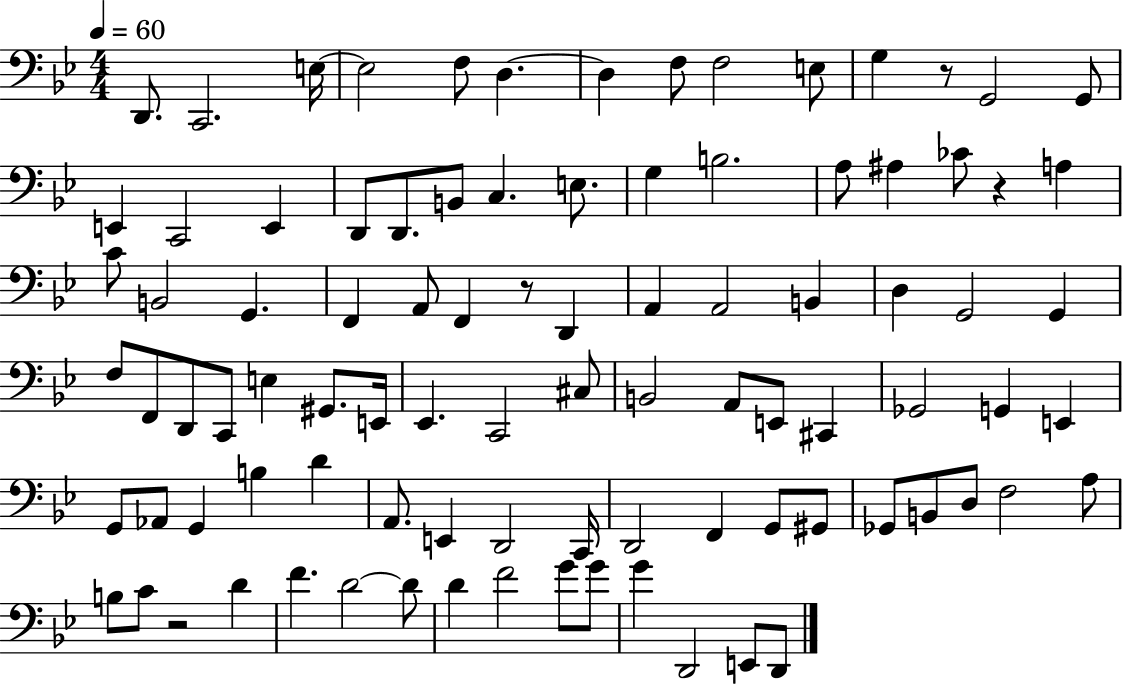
{
  \clef bass
  \numericTimeSignature
  \time 4/4
  \key bes \major
  \tempo 4 = 60
  d,8. c,2. e16~ | e2 f8 d4.~ | d4 f8 f2 e8 | g4 r8 g,2 g,8 | \break e,4 c,2 e,4 | d,8 d,8. b,8 c4. e8. | g4 b2. | a8 ais4 ces'8 r4 a4 | \break c'8 b,2 g,4. | f,4 a,8 f,4 r8 d,4 | a,4 a,2 b,4 | d4 g,2 g,4 | \break f8 f,8 d,8 c,8 e4 gis,8. e,16 | ees,4. c,2 cis8 | b,2 a,8 e,8 cis,4 | ges,2 g,4 e,4 | \break g,8 aes,8 g,4 b4 d'4 | a,8. e,4 d,2 c,16 | d,2 f,4 g,8 gis,8 | ges,8 b,8 d8 f2 a8 | \break b8 c'8 r2 d'4 | f'4. d'2~ d'8 | d'4 f'2 g'8 g'8 | g'4 d,2 e,8 d,8 | \break \bar "|."
}